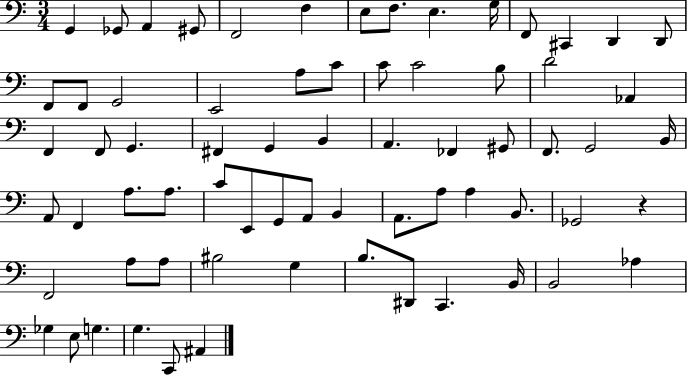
G2/q Gb2/e A2/q G#2/e F2/h F3/q E3/e F3/e. E3/q. G3/s F2/e C#2/q D2/q D2/e F2/e F2/e G2/h E2/h A3/e C4/e C4/e C4/h B3/e D4/h Ab2/q F2/q F2/e G2/q. F#2/q G2/q B2/q A2/q. Fb2/q G#2/e F2/e. G2/h B2/s A2/e F2/q A3/e. A3/e. C4/e E2/e G2/e A2/e B2/q A2/e. A3/e A3/q B2/e. Gb2/h R/q F2/h A3/e A3/e B#3/h G3/q B3/e. D#2/e C2/q. B2/s B2/h Ab3/q Gb3/q E3/e G3/q. G3/q. C2/e A#2/q